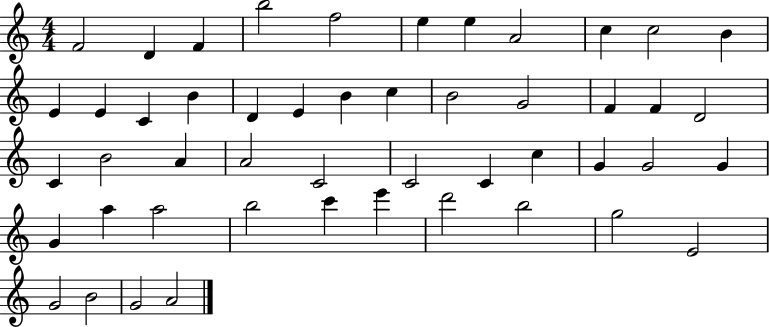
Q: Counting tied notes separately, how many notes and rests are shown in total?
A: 49